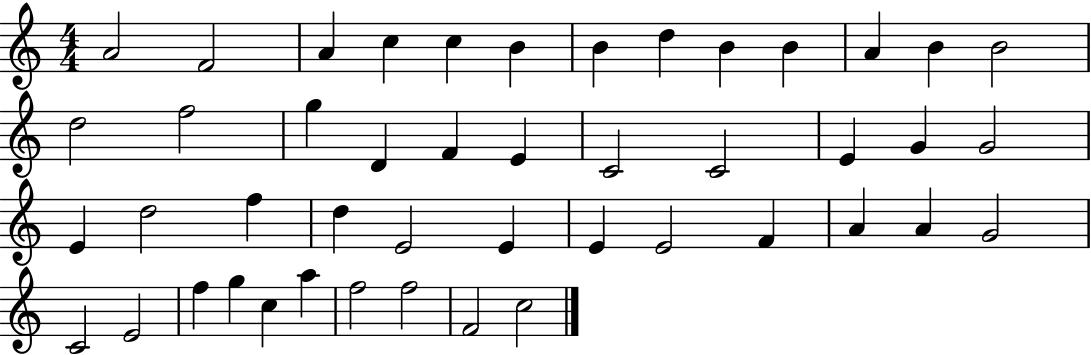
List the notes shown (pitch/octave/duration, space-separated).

A4/h F4/h A4/q C5/q C5/q B4/q B4/q D5/q B4/q B4/q A4/q B4/q B4/h D5/h F5/h G5/q D4/q F4/q E4/q C4/h C4/h E4/q G4/q G4/h E4/q D5/h F5/q D5/q E4/h E4/q E4/q E4/h F4/q A4/q A4/q G4/h C4/h E4/h F5/q G5/q C5/q A5/q F5/h F5/h F4/h C5/h